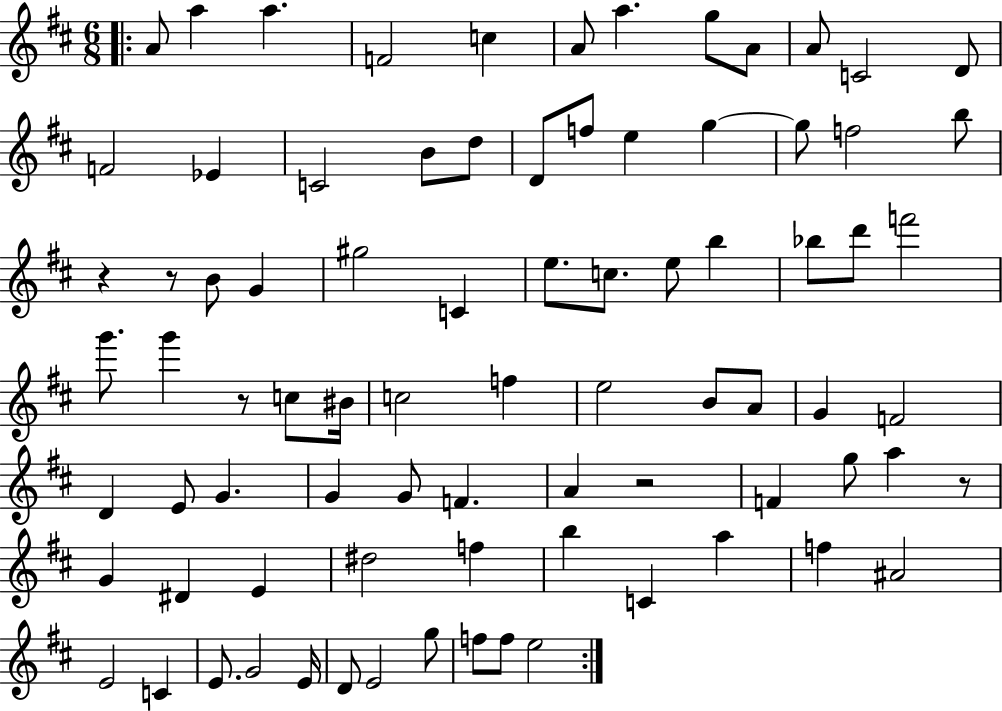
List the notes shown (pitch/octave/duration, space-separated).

A4/e A5/q A5/q. F4/h C5/q A4/e A5/q. G5/e A4/e A4/e C4/h D4/e F4/h Eb4/q C4/h B4/e D5/e D4/e F5/e E5/q G5/q G5/e F5/h B5/e R/q R/e B4/e G4/q G#5/h C4/q E5/e. C5/e. E5/e B5/q Bb5/e D6/e F6/h G6/e. G6/q R/e C5/e B#4/s C5/h F5/q E5/h B4/e A4/e G4/q F4/h D4/q E4/e G4/q. G4/q G4/e F4/q. A4/q R/h F4/q G5/e A5/q R/e G4/q D#4/q E4/q D#5/h F5/q B5/q C4/q A5/q F5/q A#4/h E4/h C4/q E4/e. G4/h E4/s D4/e E4/h G5/e F5/e F5/e E5/h